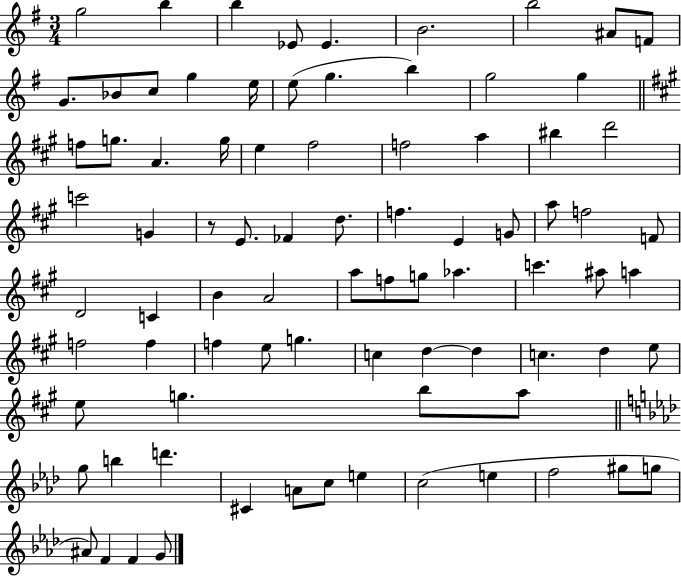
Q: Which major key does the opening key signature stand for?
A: G major